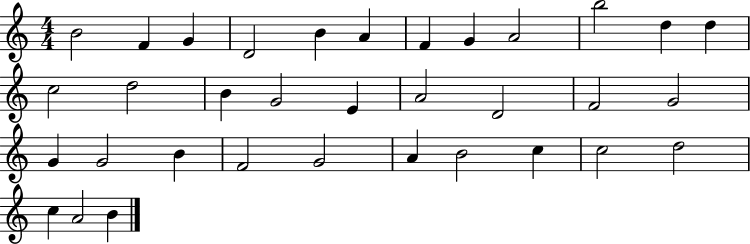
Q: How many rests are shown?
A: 0